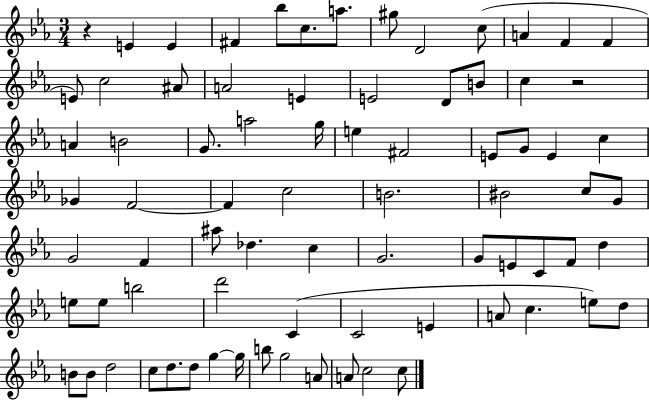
X:1
T:
M:3/4
L:1/8
K:Eb
z2 =E2 =E2 | ^F2 b c3/2 =a3/2 | ^g D4 (c | =A2 F2 F2 |
=E) c4 ^A | =A4 =E2 | =E4 D =B | c2 z4 |
=A2 =B4 | G3/2 =a4 g/2 | =e2 ^F4 | =E G =E2 c2 |
_G2 F4- | F2 c4 | =B6 | ^B4 c G |
G4 F2 | ^a _d3 c2 | G6 | G =E C F d2 |
=e =e =b4 | d'4 (C2 | C4 =E2 | =A c3 =e) d |
=B =B d4 | c d3/2 d g2- g/2 | =b g4 =A | =A c4 c |]